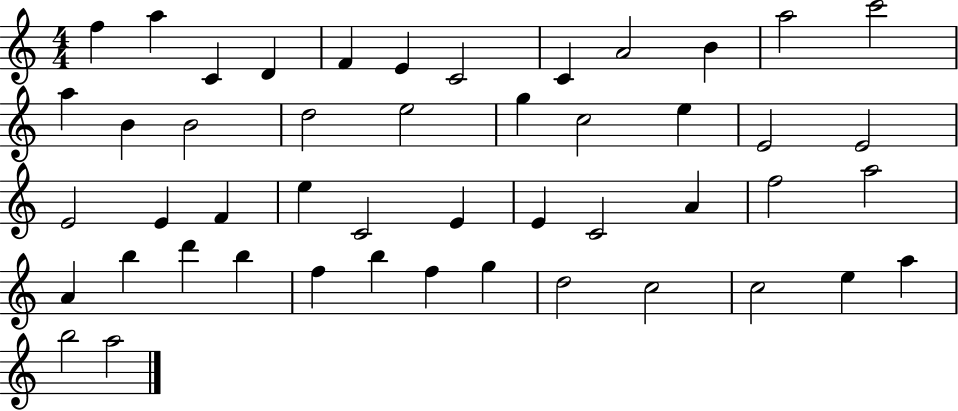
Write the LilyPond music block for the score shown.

{
  \clef treble
  \numericTimeSignature
  \time 4/4
  \key c \major
  f''4 a''4 c'4 d'4 | f'4 e'4 c'2 | c'4 a'2 b'4 | a''2 c'''2 | \break a''4 b'4 b'2 | d''2 e''2 | g''4 c''2 e''4 | e'2 e'2 | \break e'2 e'4 f'4 | e''4 c'2 e'4 | e'4 c'2 a'4 | f''2 a''2 | \break a'4 b''4 d'''4 b''4 | f''4 b''4 f''4 g''4 | d''2 c''2 | c''2 e''4 a''4 | \break b''2 a''2 | \bar "|."
}